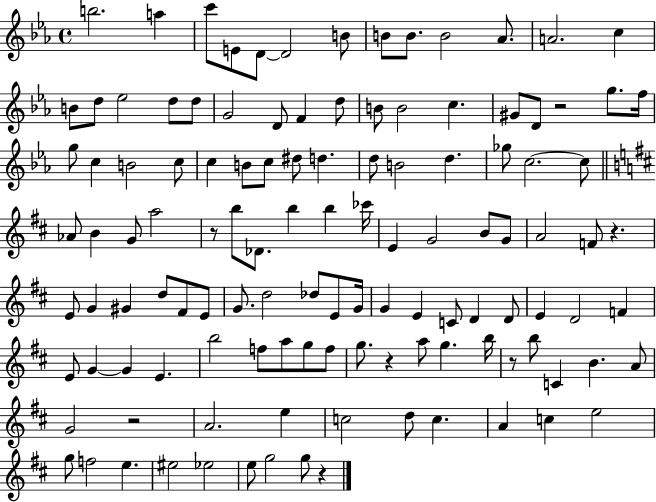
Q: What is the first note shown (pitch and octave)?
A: B5